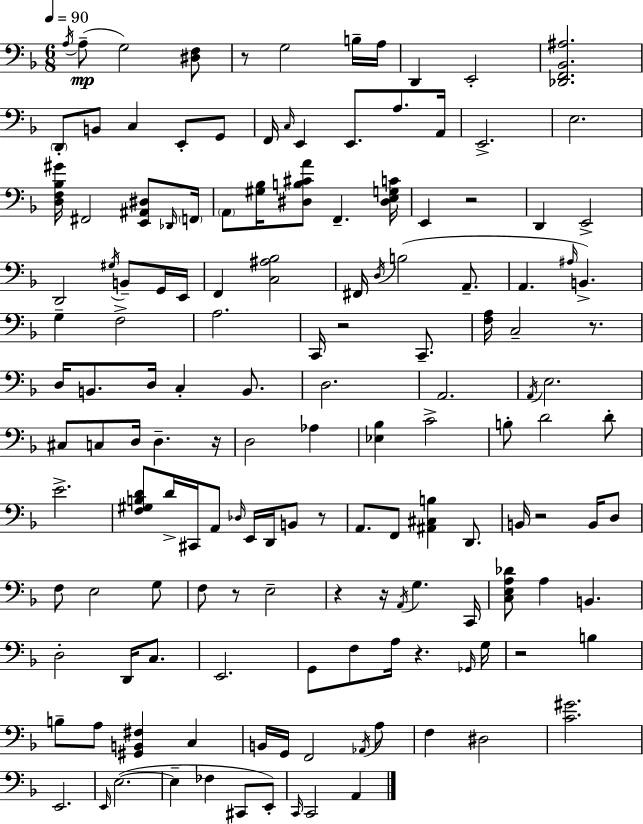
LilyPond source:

{
  \clef bass
  \numericTimeSignature
  \time 6/8
  \key d \minor
  \tempo 4 = 90
  \acciaccatura { a16 }(\mp a8-- g2) <dis f>8 | r8 g2 b16-- a16 | d,4 e,2-. | <des, f, bes, ais>2. | \break \parenthesize d,8-. b,8 c4 e,8-. g,8 | f,16 \grace { c16 } e,4 e,8. a8. a,16 | e,2.-> | e2. | \break <d f bes gis'>16 fis,2 <e, ais, dis>8 \grace { des,16 } \parenthesize f,16 | \parenthesize a,8 <gis bes>16 <dis b cis' a'>8 f,4.-- <dis e g c'>16 | e,4 r2 | d,4 e,2-> | \break d,2 \acciaccatura { gis16 } b,8-- g,16 e,16 | f,4 <c ais bes>2 | fis,16 \acciaccatura { d16 } b2( a,8.-- | a,4. \grace { ais16 }) b,4.-> | \break g4-- f2-> | a2. | c,16 r2 c,8.-- | <f a>16 c2-- r8. | \break d16 b,8. d16 c4-. b,8. | d2. | a,2. | \acciaccatura { a,16 } e2. | \break cis8 c8 d16 d4.-- r16 | d2 aes4 | <ees bes>4 c'2-> | b8-. d'2 d'8-. | \break e'2.-> | <f gis b d'>8 d'16-> cis,16 a,8 \grace { des16 } e,16 d,16 b,8 r8 | a,8. f,8 <ais, cis b>4 d,8. | b,16 r2 b,16 d8 | \break f8 e2 g8 | f8 r8 e2-- | r4 r16 \acciaccatura { a,16 } g4. c,16 | <c e a des'>8 a4 b,4. | \break d2-. d,16 c8. | e,2. | g,8 f8 a16 r4. \grace { ges,16 } g16 | r2 b4 | \break b8-- a8 <gis, b, fis>4 c4 | b,16 g,16 f,2 \acciaccatura { aes,16 } a8 | f4 dis2 | <c' gis'>2. | \break e,2. | \grace { e,16 }( e2.~ | e4-- fes4 cis,8 e,8-.) | \grace { c,16 } c,2 a,4 | \break \bar "|."
}